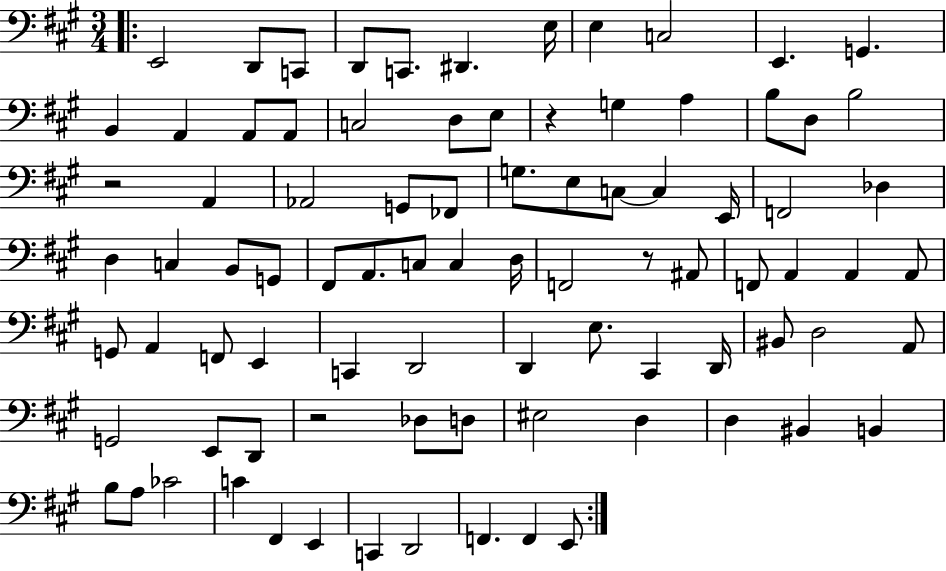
E2/h D2/e C2/e D2/e C2/e. D#2/q. E3/s E3/q C3/h E2/q. G2/q. B2/q A2/q A2/e A2/e C3/h D3/e E3/e R/q G3/q A3/q B3/e D3/e B3/h R/h A2/q Ab2/h G2/e Fb2/e G3/e. E3/e C3/e C3/q E2/s F2/h Db3/q D3/q C3/q B2/e G2/e F#2/e A2/e. C3/e C3/q D3/s F2/h R/e A#2/e F2/e A2/q A2/q A2/e G2/e A2/q F2/e E2/q C2/q D2/h D2/q E3/e. C#2/q D2/s B#2/e D3/h A2/e G2/h E2/e D2/e R/h Db3/e D3/e E#3/h D3/q D3/q B#2/q B2/q B3/e A3/e Cb4/h C4/q F#2/q E2/q C2/q D2/h F2/q. F2/q E2/e